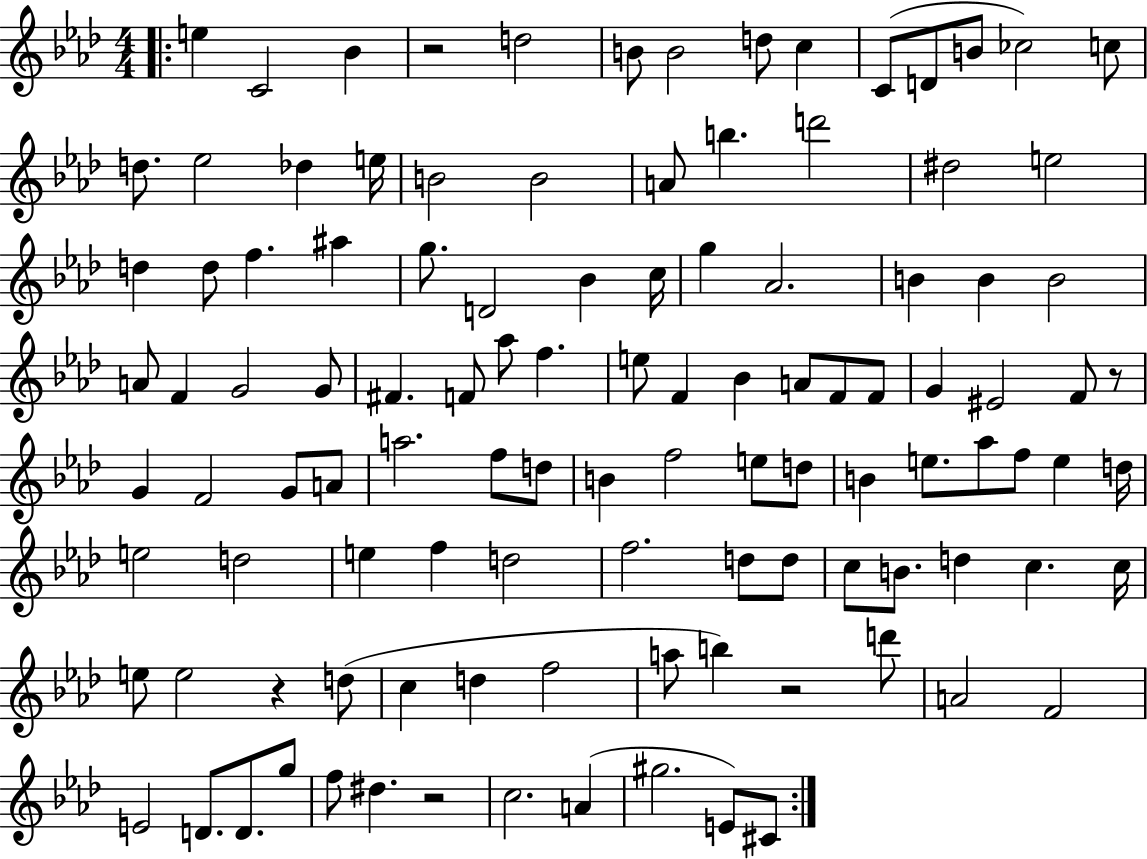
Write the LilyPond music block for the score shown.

{
  \clef treble
  \numericTimeSignature
  \time 4/4
  \key aes \major
  \repeat volta 2 { \bar ".|:" e''4 c'2 bes'4 | r2 d''2 | b'8 b'2 d''8 c''4 | c'8( d'8 b'8 ces''2) c''8 | \break d''8. ees''2 des''4 e''16 | b'2 b'2 | a'8 b''4. d'''2 | dis''2 e''2 | \break d''4 d''8 f''4. ais''4 | g''8. d'2 bes'4 c''16 | g''4 aes'2. | b'4 b'4 b'2 | \break a'8 f'4 g'2 g'8 | fis'4. f'8 aes''8 f''4. | e''8 f'4 bes'4 a'8 f'8 f'8 | g'4 eis'2 f'8 r8 | \break g'4 f'2 g'8 a'8 | a''2. f''8 d''8 | b'4 f''2 e''8 d''8 | b'4 e''8. aes''8 f''8 e''4 d''16 | \break e''2 d''2 | e''4 f''4 d''2 | f''2. d''8 d''8 | c''8 b'8. d''4 c''4. c''16 | \break e''8 e''2 r4 d''8( | c''4 d''4 f''2 | a''8 b''4) r2 d'''8 | a'2 f'2 | \break e'2 d'8. d'8. g''8 | f''8 dis''4. r2 | c''2. a'4( | gis''2. e'8) cis'8 | \break }
}